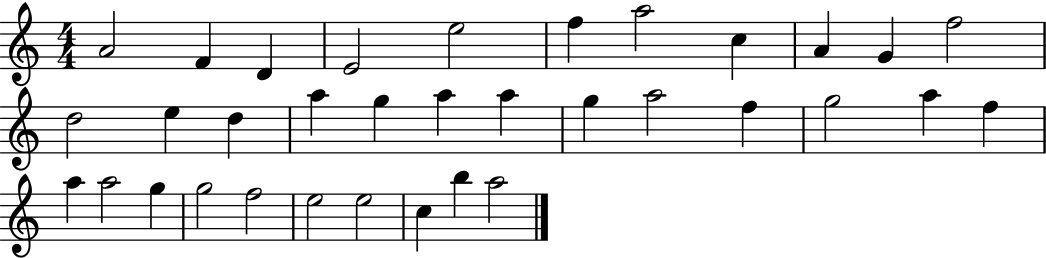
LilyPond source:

{
  \clef treble
  \numericTimeSignature
  \time 4/4
  \key c \major
  a'2 f'4 d'4 | e'2 e''2 | f''4 a''2 c''4 | a'4 g'4 f''2 | \break d''2 e''4 d''4 | a''4 g''4 a''4 a''4 | g''4 a''2 f''4 | g''2 a''4 f''4 | \break a''4 a''2 g''4 | g''2 f''2 | e''2 e''2 | c''4 b''4 a''2 | \break \bar "|."
}